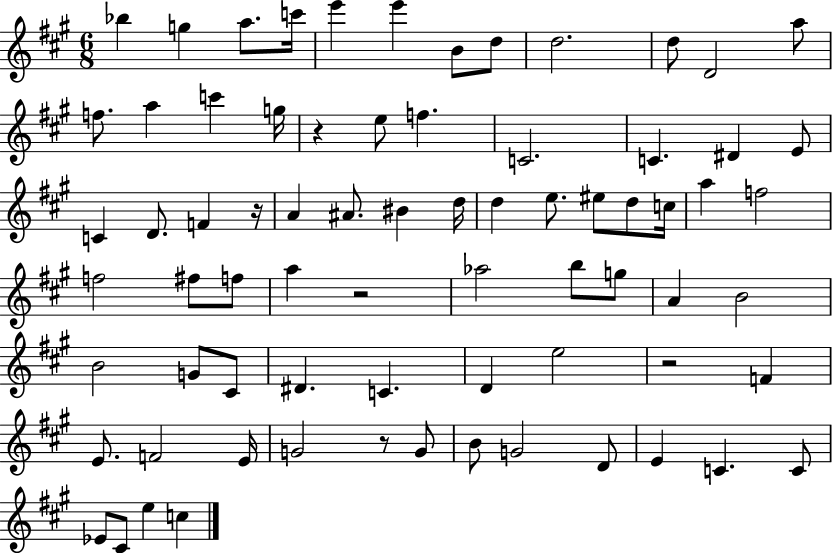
{
  \clef treble
  \numericTimeSignature
  \time 6/8
  \key a \major
  bes''4 g''4 a''8. c'''16 | e'''4 e'''4 b'8 d''8 | d''2. | d''8 d'2 a''8 | \break f''8. a''4 c'''4 g''16 | r4 e''8 f''4. | c'2. | c'4. dis'4 e'8 | \break c'4 d'8. f'4 r16 | a'4 ais'8. bis'4 d''16 | d''4 e''8. eis''8 d''8 c''16 | a''4 f''2 | \break f''2 fis''8 f''8 | a''4 r2 | aes''2 b''8 g''8 | a'4 b'2 | \break b'2 g'8 cis'8 | dis'4. c'4. | d'4 e''2 | r2 f'4 | \break e'8. f'2 e'16 | g'2 r8 g'8 | b'8 g'2 d'8 | e'4 c'4. c'8 | \break ees'8 cis'8 e''4 c''4 | \bar "|."
}